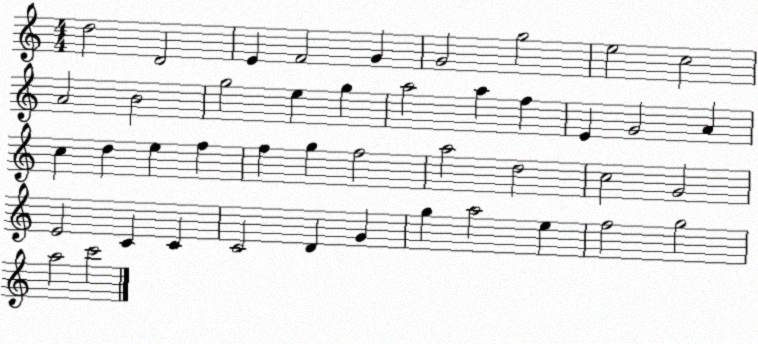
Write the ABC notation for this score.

X:1
T:
M:4/4
L:1/8
K:C
d4 D4 | E2 F4 G2 | G4 g4 | e4 c4 |
A4 B4 | g4 e2 g2 | a4 a2 f2 | E2 G4 A2 |
c2 d2 e2 f2 | f2 g2 f4 | a4 d4 | c4 G4 |
E4 C2 C2 | C4 D2 G2 | g2 a4 e2 | f4 g4 |
a4 c'4 |]